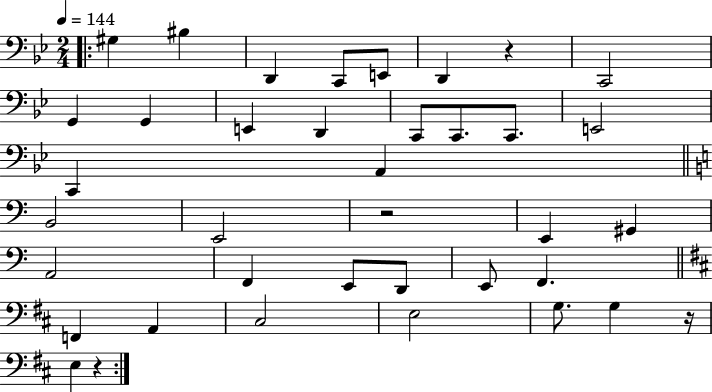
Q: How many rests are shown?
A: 4